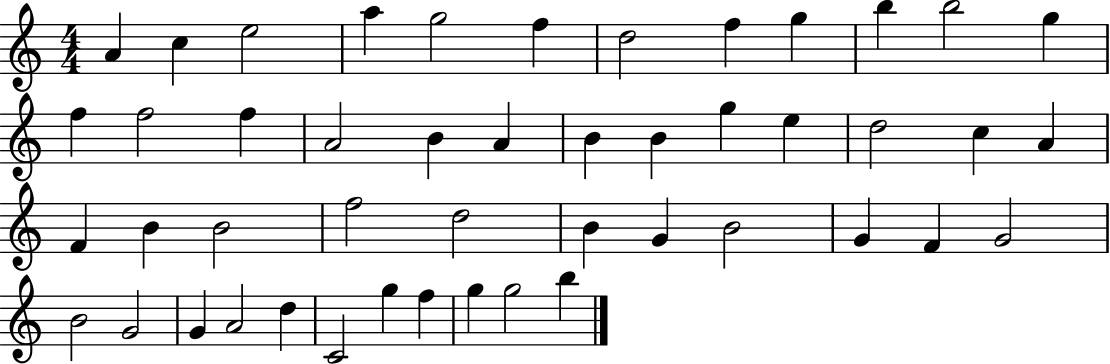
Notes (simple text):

A4/q C5/q E5/h A5/q G5/h F5/q D5/h F5/q G5/q B5/q B5/h G5/q F5/q F5/h F5/q A4/h B4/q A4/q B4/q B4/q G5/q E5/q D5/h C5/q A4/q F4/q B4/q B4/h F5/h D5/h B4/q G4/q B4/h G4/q F4/q G4/h B4/h G4/h G4/q A4/h D5/q C4/h G5/q F5/q G5/q G5/h B5/q